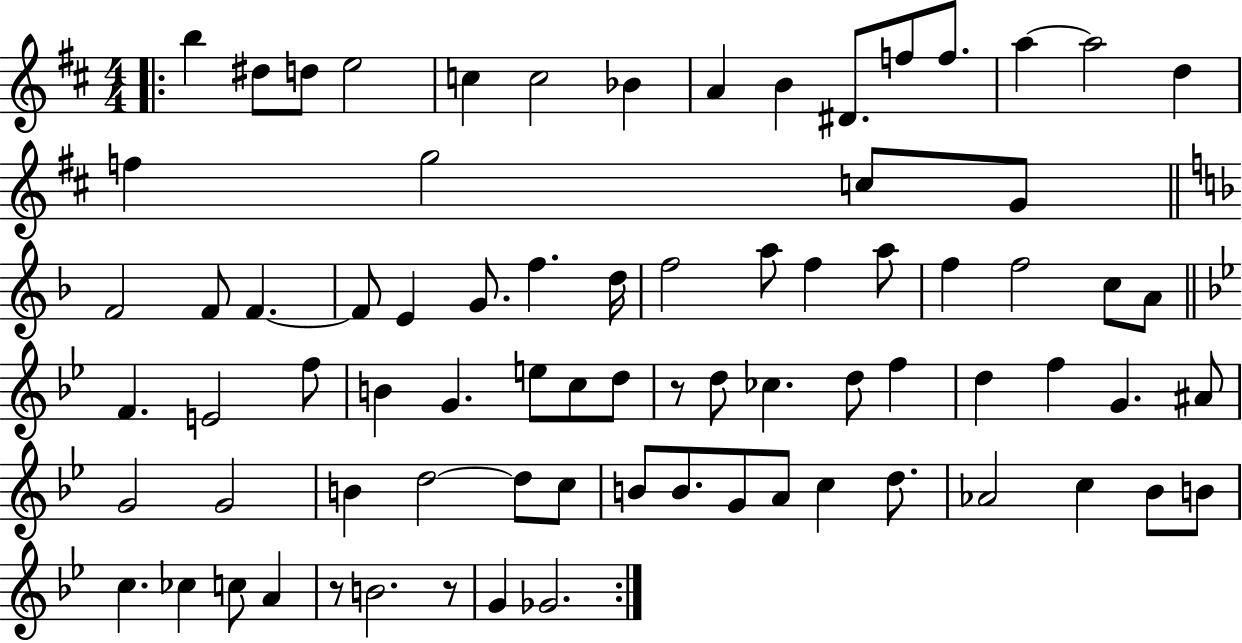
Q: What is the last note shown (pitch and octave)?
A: Gb4